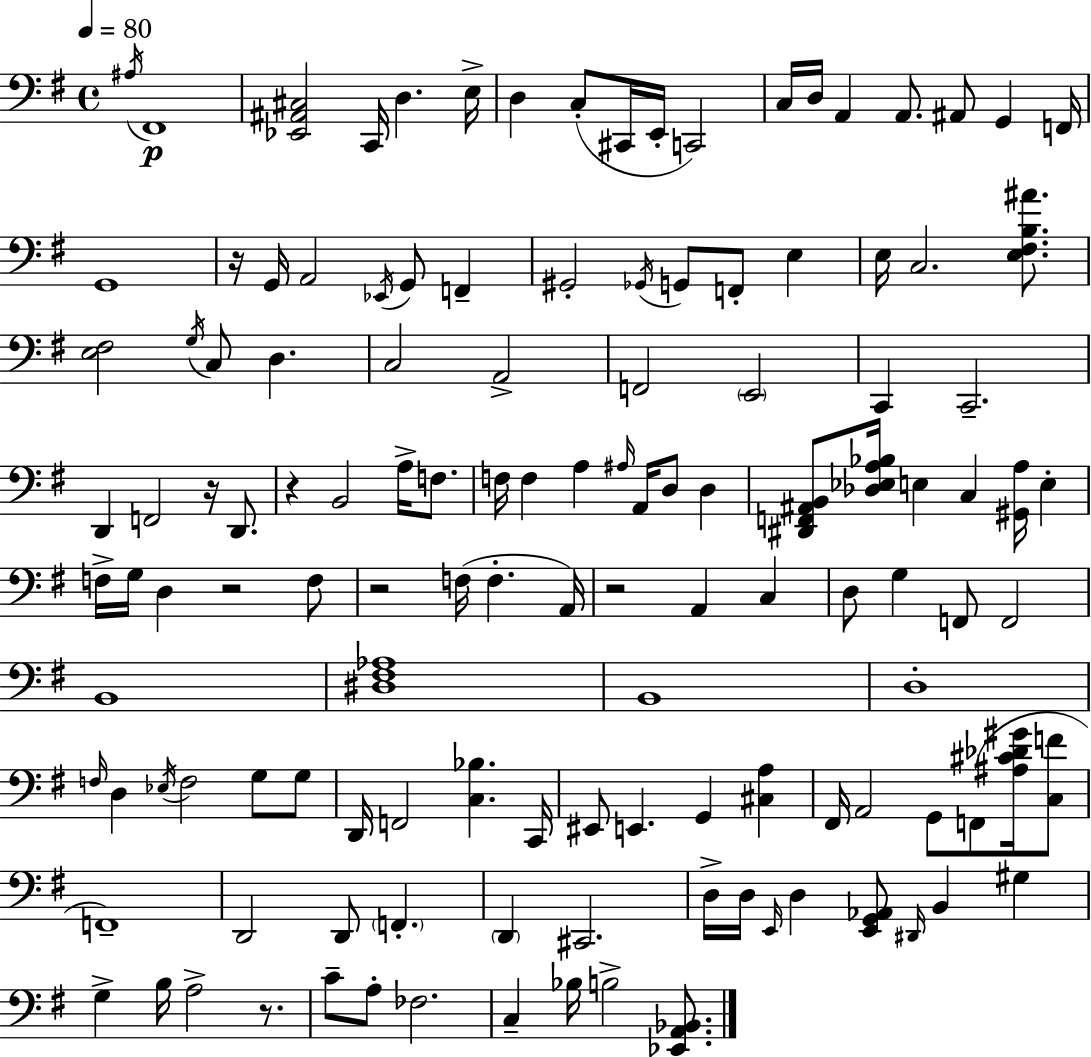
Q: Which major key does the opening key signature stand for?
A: G major